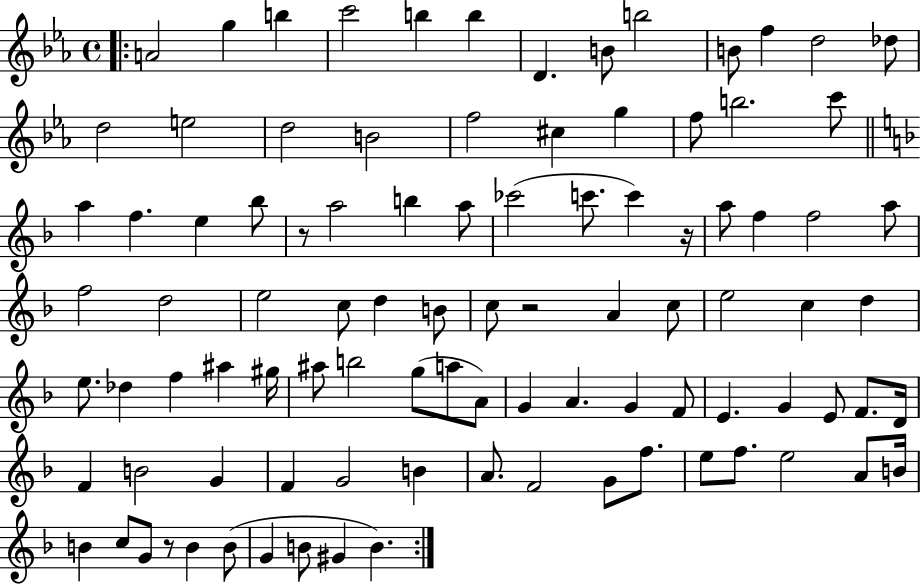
{
  \clef treble
  \time 4/4
  \defaultTimeSignature
  \key ees \major
  \repeat volta 2 { \bar ".|:" a'2 g''4 b''4 | c'''2 b''4 b''4 | d'4. b'8 b''2 | b'8 f''4 d''2 des''8 | \break d''2 e''2 | d''2 b'2 | f''2 cis''4 g''4 | f''8 b''2. c'''8 | \break \bar "||" \break \key f \major a''4 f''4. e''4 bes''8 | r8 a''2 b''4 a''8 | ces'''2( c'''8. c'''4) r16 | a''8 f''4 f''2 a''8 | \break f''2 d''2 | e''2 c''8 d''4 b'8 | c''8 r2 a'4 c''8 | e''2 c''4 d''4 | \break e''8. des''4 f''4 ais''4 gis''16 | ais''8 b''2 g''8( a''8 a'8) | g'4 a'4. g'4 f'8 | e'4. g'4 e'8 f'8. d'16 | \break f'4 b'2 g'4 | f'4 g'2 b'4 | a'8. f'2 g'8 f''8. | e''8 f''8. e''2 a'8 b'16 | \break b'4 c''8 g'8 r8 b'4 b'8( | g'4 b'8 gis'4 b'4.) | }
}